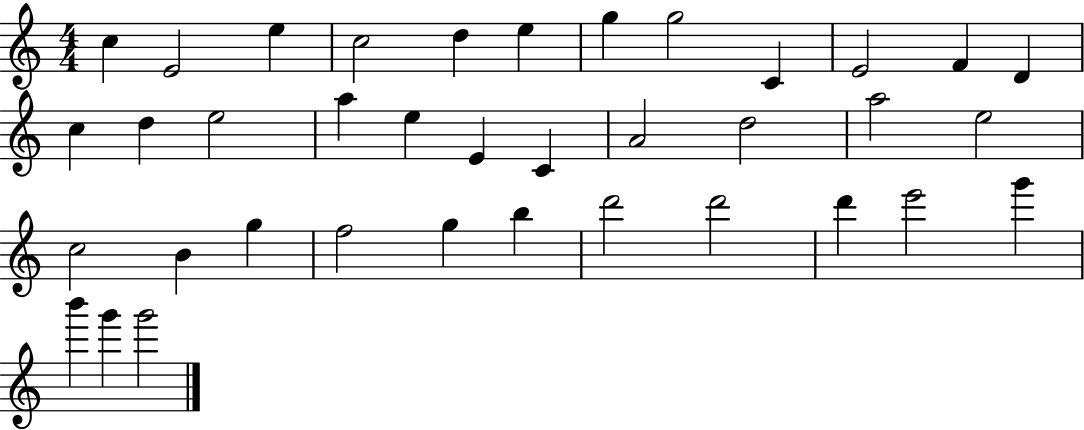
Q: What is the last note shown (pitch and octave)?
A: G6